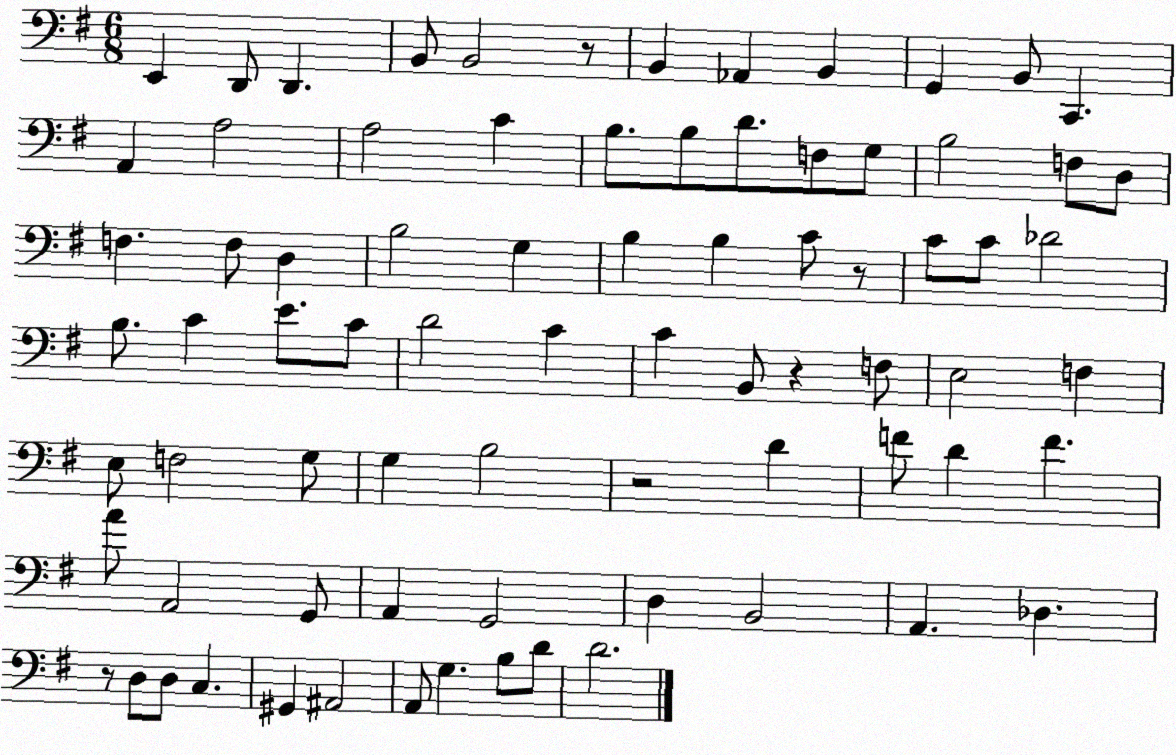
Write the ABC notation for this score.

X:1
T:
M:6/8
L:1/8
K:G clef=bass
E,,2 D,, D,,3 | B,, B,,4 z | B,,2 _A,,2 B,,2 | G,,2 B,, C,,3 |
A,,2 A,4 | A,4 C2 | B,3/2 B, D3/2 =F, G, | B,4 =F, D, |
=F,3 =F, D,2 | B,4 G,2 | B,2 B,2 C z | C C _D4 |
B,3/2 C2 E3/2 C | D4 C2 | C2 B,, z2 =F, | E,4 =F,2 |
E, =F,4 G, | G,2 B,4 | z4 D2 | =F D2 =F3 |
A A,,4 G,, | A,,2 G,,4 | D,2 B,,4 | A,,3 _D,3 |
z D, D, C,3 | ^G,,2 ^A,,4 | A,, G,3 B, D | D6 |]